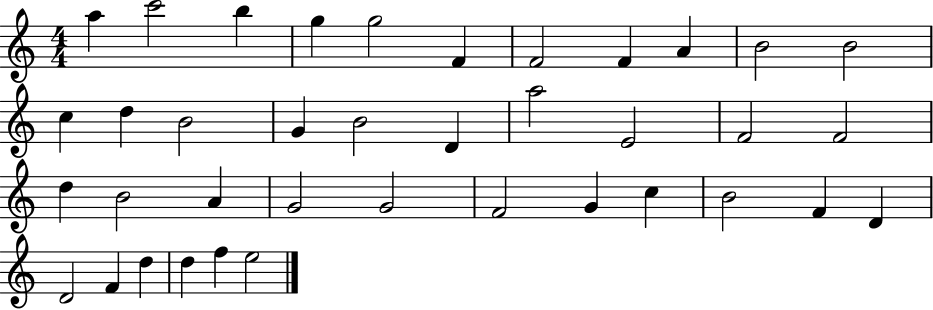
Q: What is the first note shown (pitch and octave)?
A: A5